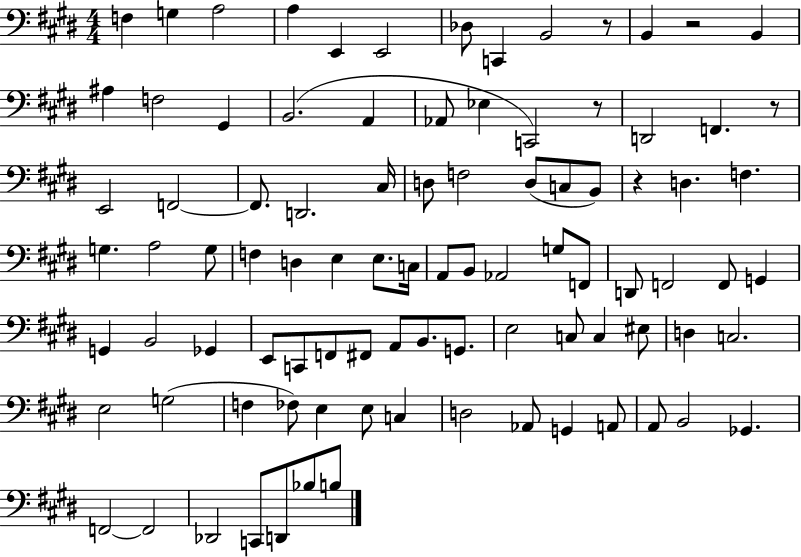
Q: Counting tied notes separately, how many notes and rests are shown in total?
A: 92